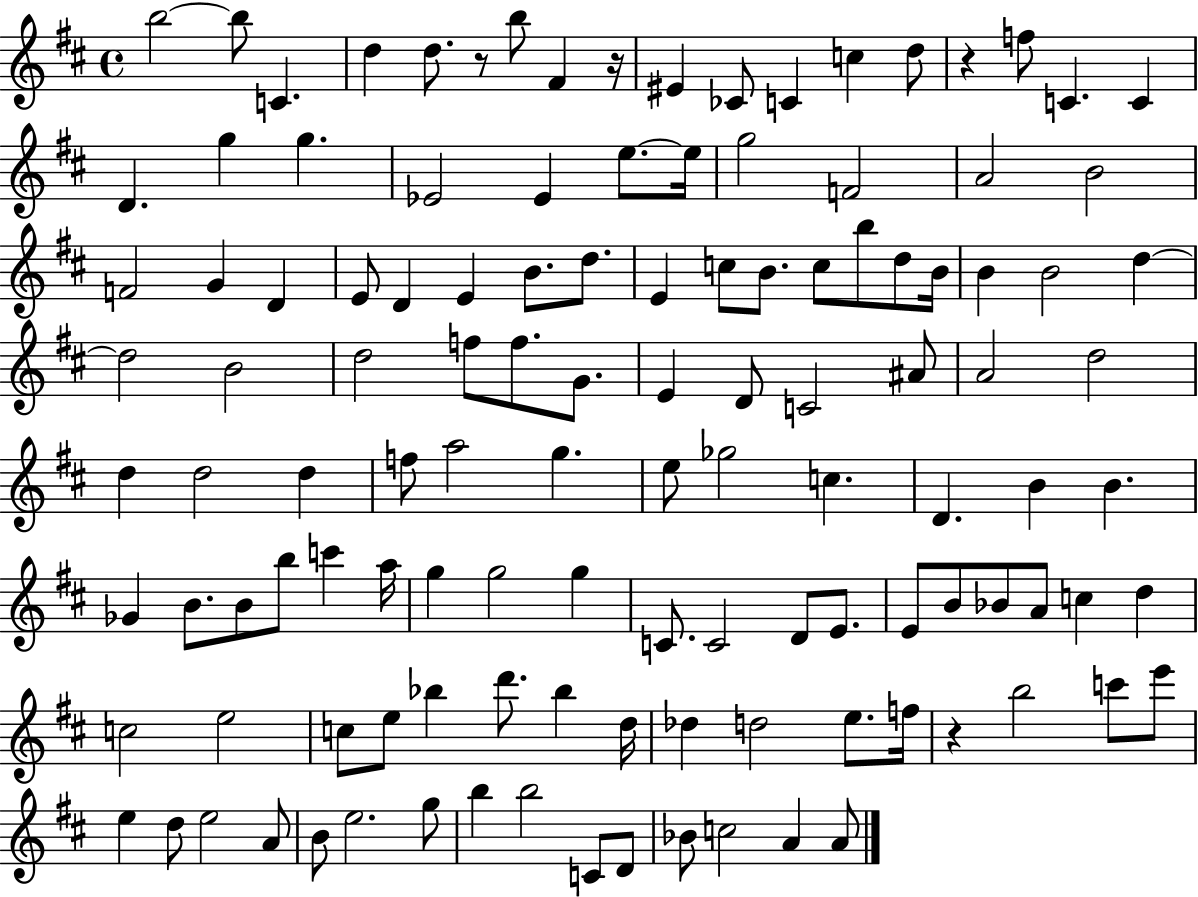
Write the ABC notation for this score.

X:1
T:
M:C
L:1/8
K:D
b4- b =C3 | d2 d3/2 z b F2 z/2 | ^E2 _C =C2 =c2 d | z2 =f =C3 =C2 |
D3 g2 g3 | _E4 _E2 =e3/2- =e/2 | g4 =F4 | A4 B4 |
=F4 G2 D2 | E D2 E2 B3/2 d3/2 | E2 =c B3/2 =c b d B/2 | B2 B4 d2- |
d4 B4 | d4 =f =f3/2 G3/2 | E2 D =C4 ^A | A4 d4 |
d2 d4 d2 | =f a4 g3 | e _g4 =c3 | D3 B2 B3 |
_G2 B3/2 B b =c'2 a/2 | g2 g4 g2 | =C3/2 =C4 D E3/2 | E B _B A =c2 d2 |
=c4 e4 | =c e _b2 d'3/2 _b2 d/2 | _d2 =d4 e3/2 =f/2 | z2 b4 =c' e' |
e2 d e4 A | B e6 g | b2 b4 =C D | _B =c4 A2 A |]